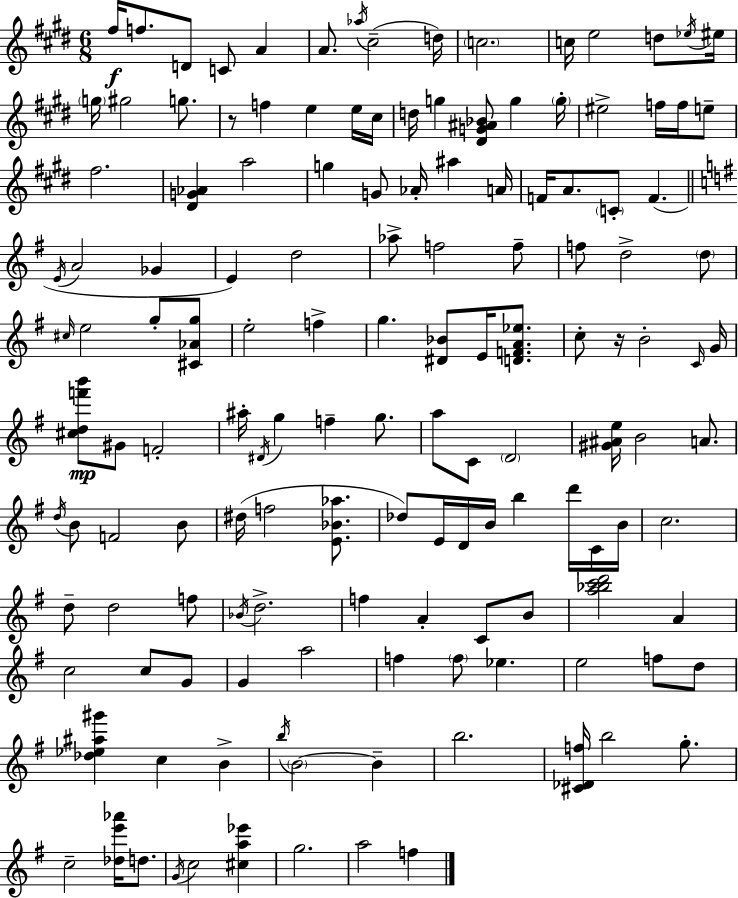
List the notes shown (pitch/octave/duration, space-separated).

F#5/s F5/e. D4/e C4/e A4/q A4/e. {Ab5/s} C#5/h D5/s C5/h. C5/s E5/h D5/e {Eb5/s} E#5/s G5/s G#5/h G5/e. R/e F5/q E5/q E5/s C#5/s D5/s G5/q [D#4,G4,A#4,Bb4]/e G5/q G5/s E#5/h F5/s F5/s E5/e F#5/h. [D#4,G4,Ab4]/q A5/h G5/q G4/e Ab4/s A#5/q A4/s F4/s A4/e. C4/e F4/q. {E4/s} A4/h Gb4/q E4/q D5/h Ab5/e F5/h F5/e F5/e D5/h D5/e {C#5/s} E5/h G5/e [C#4,Ab4,G5]/e E5/h F5/q G5/q. [D#4,Bb4]/e E4/s [D4,F4,A4,Eb5]/e. C5/e R/s B4/h {C4/s} G4/s [C#5,D5,F6,B6]/e G#4/e F4/h A#5/s {D#4/s} G5/q F5/q G5/e. A5/e C4/e D4/h [G#4,A#4,E5]/s B4/h A4/e. {D5/s} B4/e F4/h B4/e D#5/s F5/h [E4,Bb4,Ab5]/e. Db5/e E4/s D4/s B4/s B5/q D6/s C4/s B4/s C5/h. D5/e D5/h F5/e {Bb4/s} D5/h. F5/q A4/q C4/e B4/e [A5,Bb5,C6,D6]/h A4/q C5/h C5/e G4/e G4/q A5/h F5/q F5/e Eb5/q. E5/h F5/e D5/e [Db5,Eb5,A#5,G#6]/q C5/q B4/q {B5/s} B4/h B4/q B5/h. [C#4,Db4,F5]/s B5/h G5/e. C5/h [Db5,E6,Ab6]/s D5/e. {G4/s} C5/h [C#5,A5,Eb6]/q G5/h. A5/h F5/q